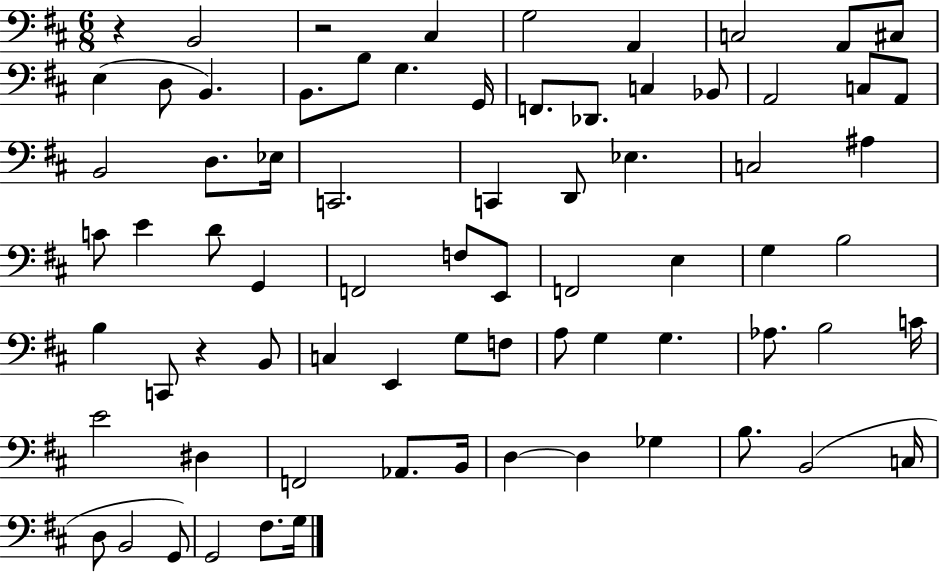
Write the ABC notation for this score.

X:1
T:
M:6/8
L:1/8
K:D clef=bass
z2 B,,4 | z4 C,2 | G,4 A,,2 | =C,4 A,, ^C, |
(E,2 D, B,,3) | B,,3/2 B, G,3 G,,/2 | =F,,3/2 _D,,3/2 =C,2 _B,, | A,,4 =C, A,, |
B,,4 D,3/2 _E,/2 | =C,,6 | =C,,2 D,, _E,3 | =C,4 ^A,2 |
=C E2 D G,,2 | =F,,4 =F, E,, | =F,,4 E,2 | G,2 B,4 |
B,2 =C,, z2 B,, | =C,2 E,,2 G, =F, | A, G,2 G,3 | _A,3/2 B,4 =C/2 |
E4 ^D,2 | =F,,4 _A,,3/2 B,,/2 | D,2- D,2 _G,2 | B,3/2 (B,,4 =C,/2 |
D, B,,4 G,,) | G,,4 F,3/2 G,/2 |]